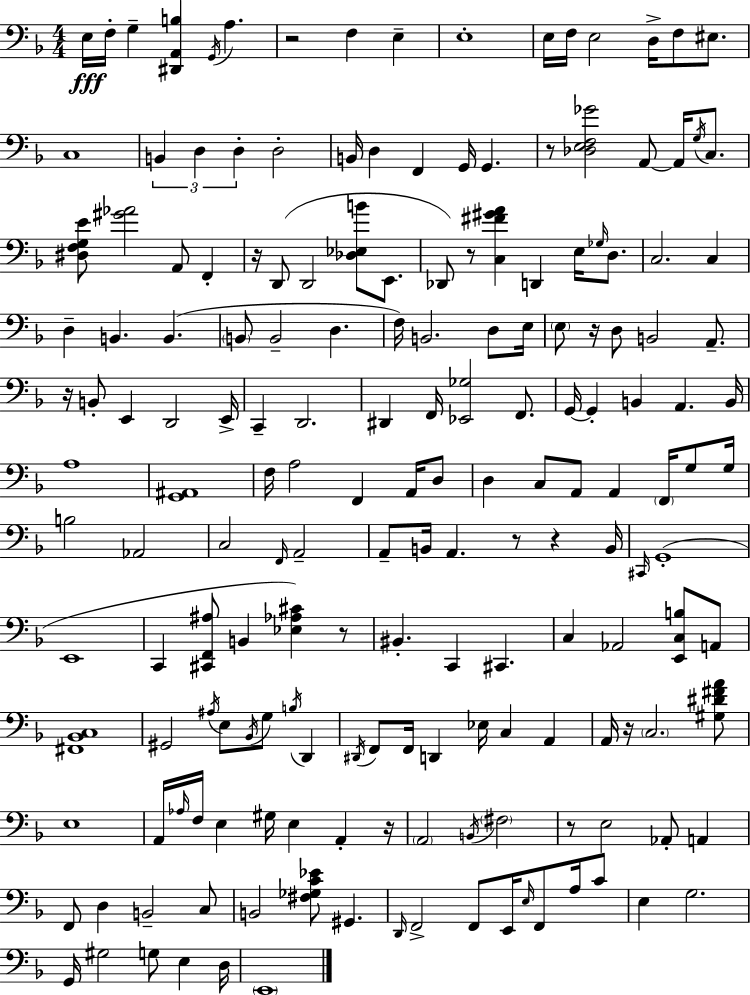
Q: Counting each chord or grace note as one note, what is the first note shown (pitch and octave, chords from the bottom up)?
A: E3